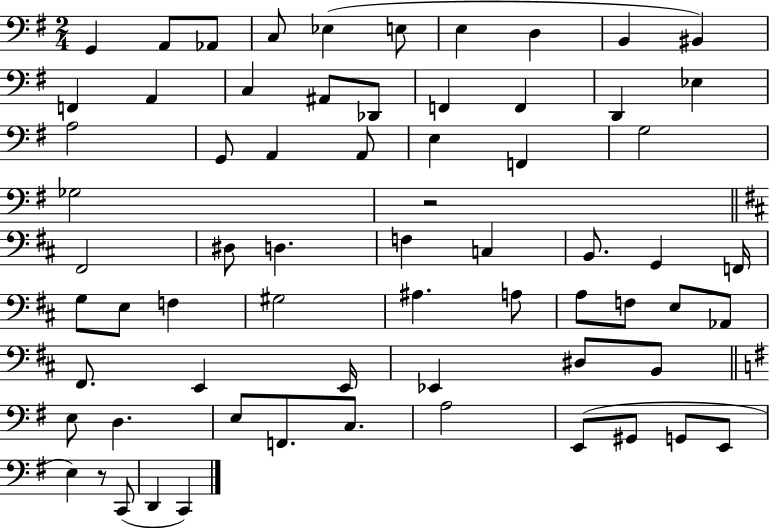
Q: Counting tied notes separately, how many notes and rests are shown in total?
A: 67